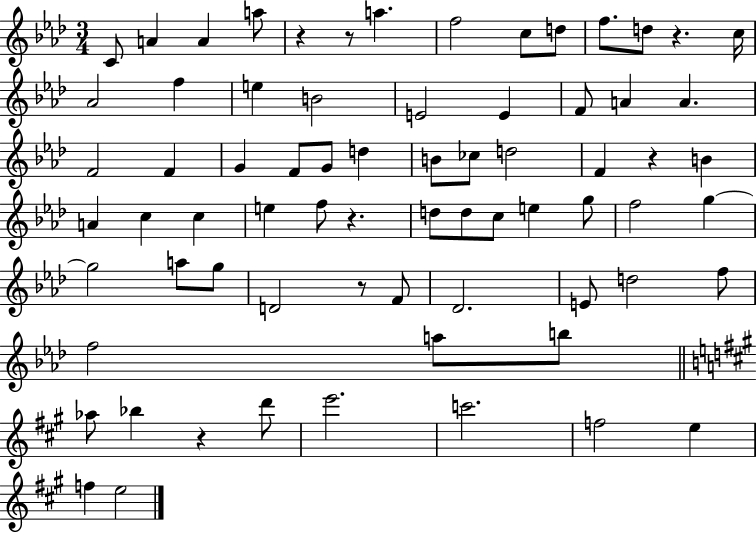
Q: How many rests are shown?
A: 7